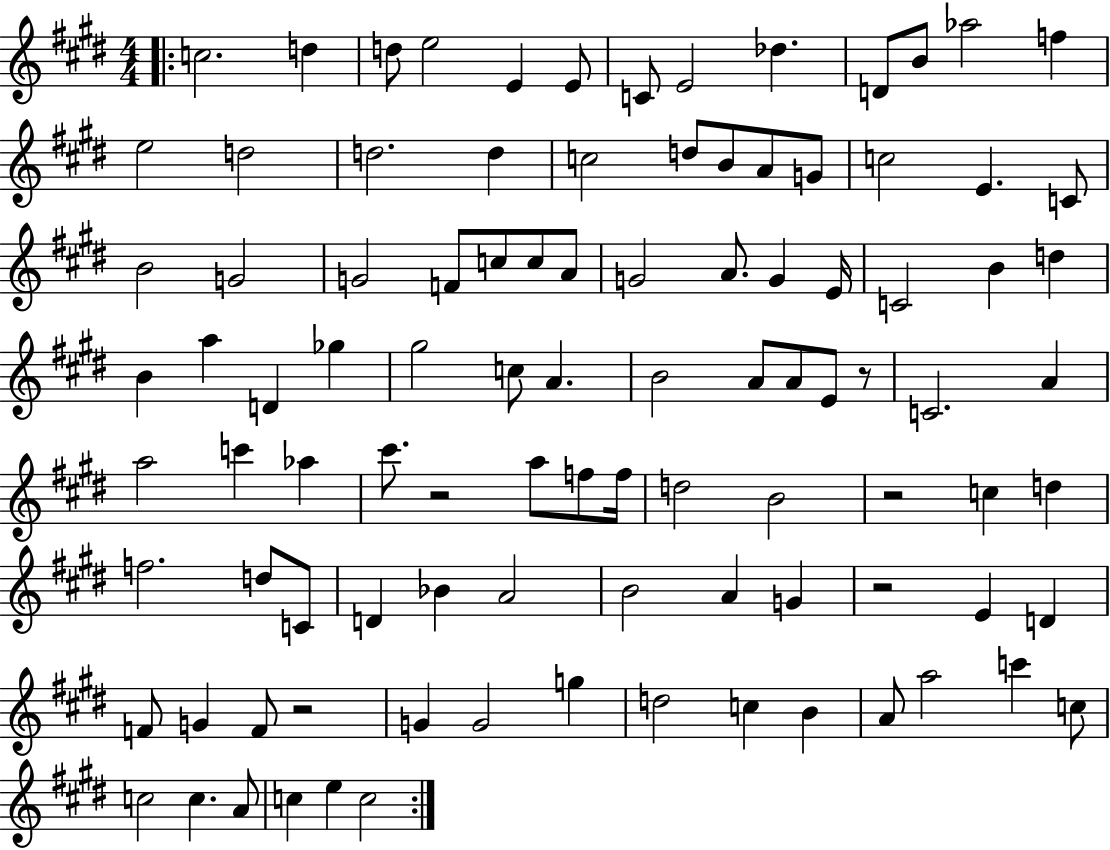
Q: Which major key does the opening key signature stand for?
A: E major